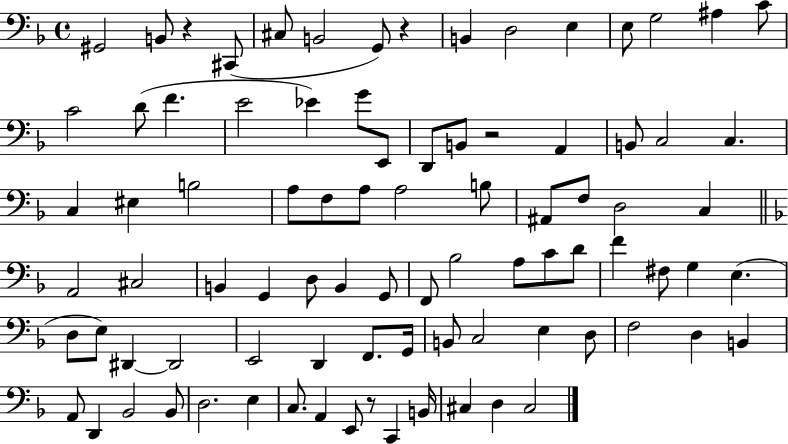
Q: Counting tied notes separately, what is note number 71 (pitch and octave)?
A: D2